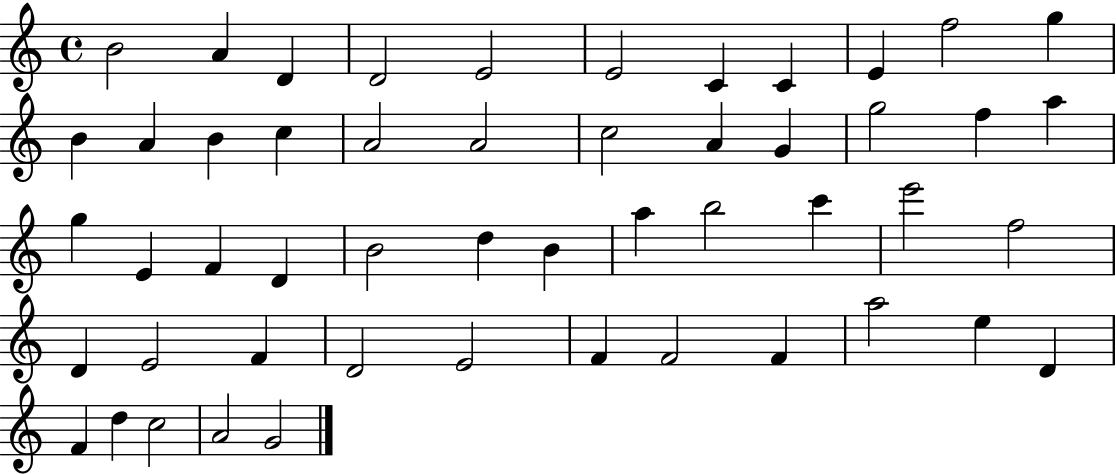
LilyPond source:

{
  \clef treble
  \time 4/4
  \defaultTimeSignature
  \key c \major
  b'2 a'4 d'4 | d'2 e'2 | e'2 c'4 c'4 | e'4 f''2 g''4 | \break b'4 a'4 b'4 c''4 | a'2 a'2 | c''2 a'4 g'4 | g''2 f''4 a''4 | \break g''4 e'4 f'4 d'4 | b'2 d''4 b'4 | a''4 b''2 c'''4 | e'''2 f''2 | \break d'4 e'2 f'4 | d'2 e'2 | f'4 f'2 f'4 | a''2 e''4 d'4 | \break f'4 d''4 c''2 | a'2 g'2 | \bar "|."
}